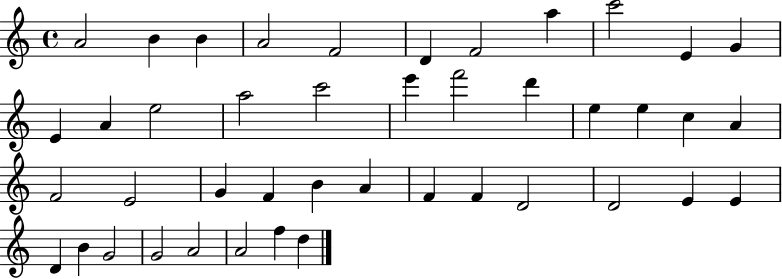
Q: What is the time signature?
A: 4/4